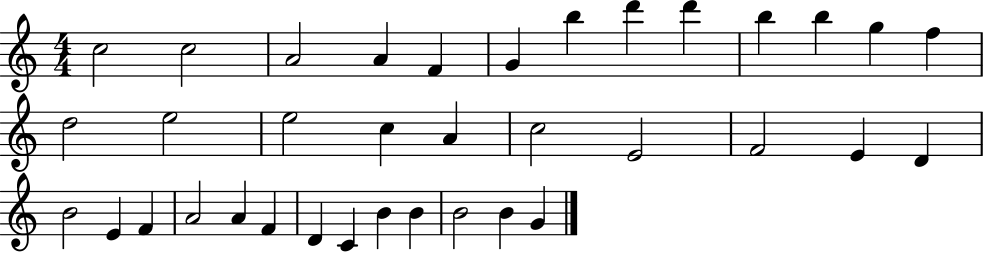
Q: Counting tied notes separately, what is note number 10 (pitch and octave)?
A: B5